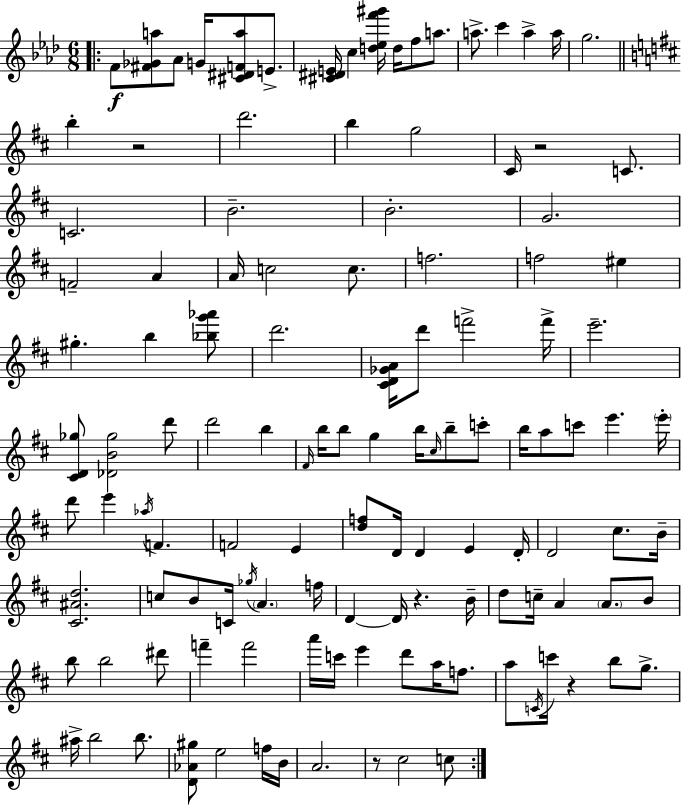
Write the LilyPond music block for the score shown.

{
  \clef treble
  \numericTimeSignature
  \time 6/8
  \key f \minor
  \repeat volta 2 { \bar ".|:" f'8\f <fis' ges' a''>8 aes'8 g'16 <cis' dis' f' a''>8 e'8.-> | <cis' dis' e'>16 c''4 <d'' ees'' f''' gis'''>16 d''16 f''8 a''8. | a''8.-> c'''4 a''4-> a''16 | g''2. | \break \bar "||" \break \key d \major b''4-. r2 | d'''2. | b''4 g''2 | cis'16 r2 c'8. | \break c'2. | b'2.-- | b'2.-. | g'2. | \break f'2-- a'4 | a'16 c''2 c''8. | f''2. | f''2 eis''4 | \break gis''4.-. b''4 <bes'' g''' aes'''>8 | d'''2. | <cis' d' ges' a'>16 d'''8 f'''2-> f'''16-> | e'''2.-- | \break <cis' d' ges''>8 <des' b' ges''>2 d'''8 | d'''2 b''4 | \grace { fis'16 } b''16 b''8 g''4 b''16 \grace { cis''16 } b''8-- c'''8-. | b''16 a''8 c'''8 e'''4. \parenthesize e'''16-. | \break d'''8 e'''4 \acciaccatura { aes''16 } f'4. | f'2 e'4 | <d'' f''>8 d'16 d'4 e'4 d'16-. | d'2 cis''8. b'16-- | \break <cis' ais' d''>2. | c''8 b'8 c'16 \acciaccatura { ges''16 } \parenthesize a'4. f''16 | d'4~ d'16 r4. b'16-- | d''8 c''16-- a'4 \parenthesize a'8. b'8 | \break b''8 b''2 dis'''8 | f'''4-- f'''2 | a'''16 c'''16 e'''4 d'''8 a''16 f''8. | a''8 \acciaccatura { c'16 } c'''16 r4 b''8 g''8.-> | \break ais''16-> b''2 b''8. | <d' aes' gis''>8 e''2 f''16 b'16 | a'2. | r8 cis''2 c''8 | \break }
}